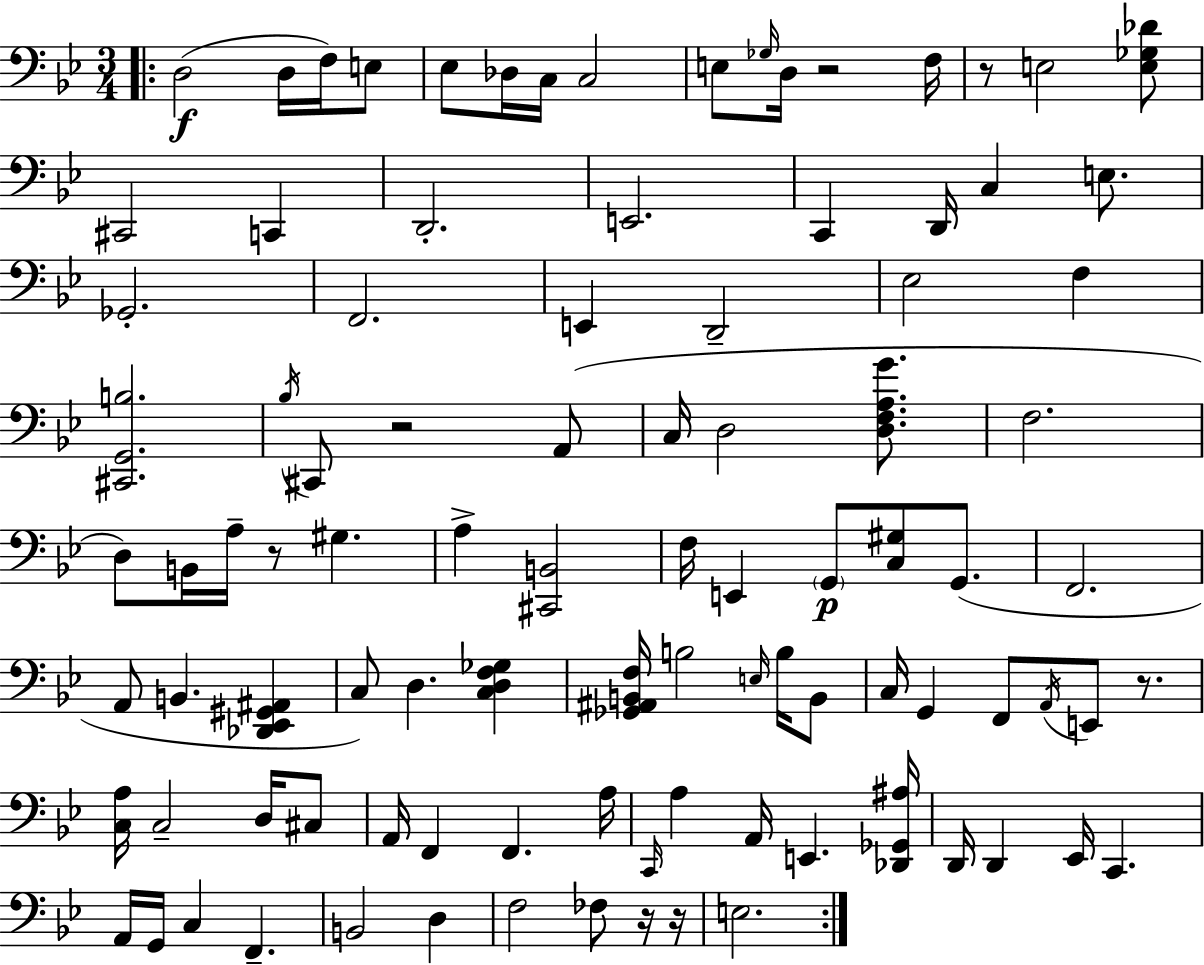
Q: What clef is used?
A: bass